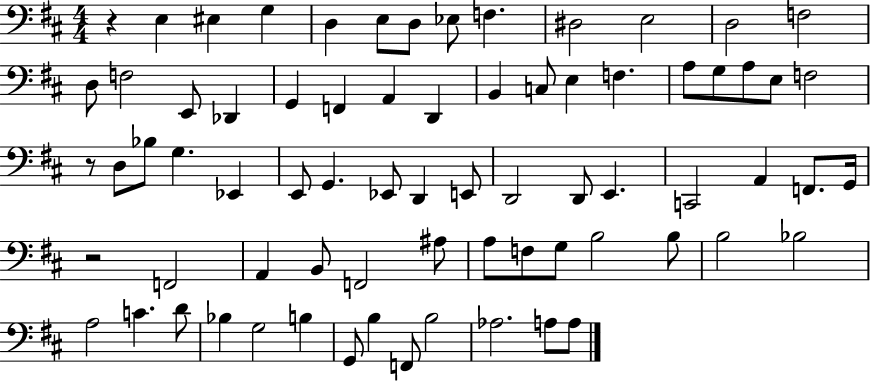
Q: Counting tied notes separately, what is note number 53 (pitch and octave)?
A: G3